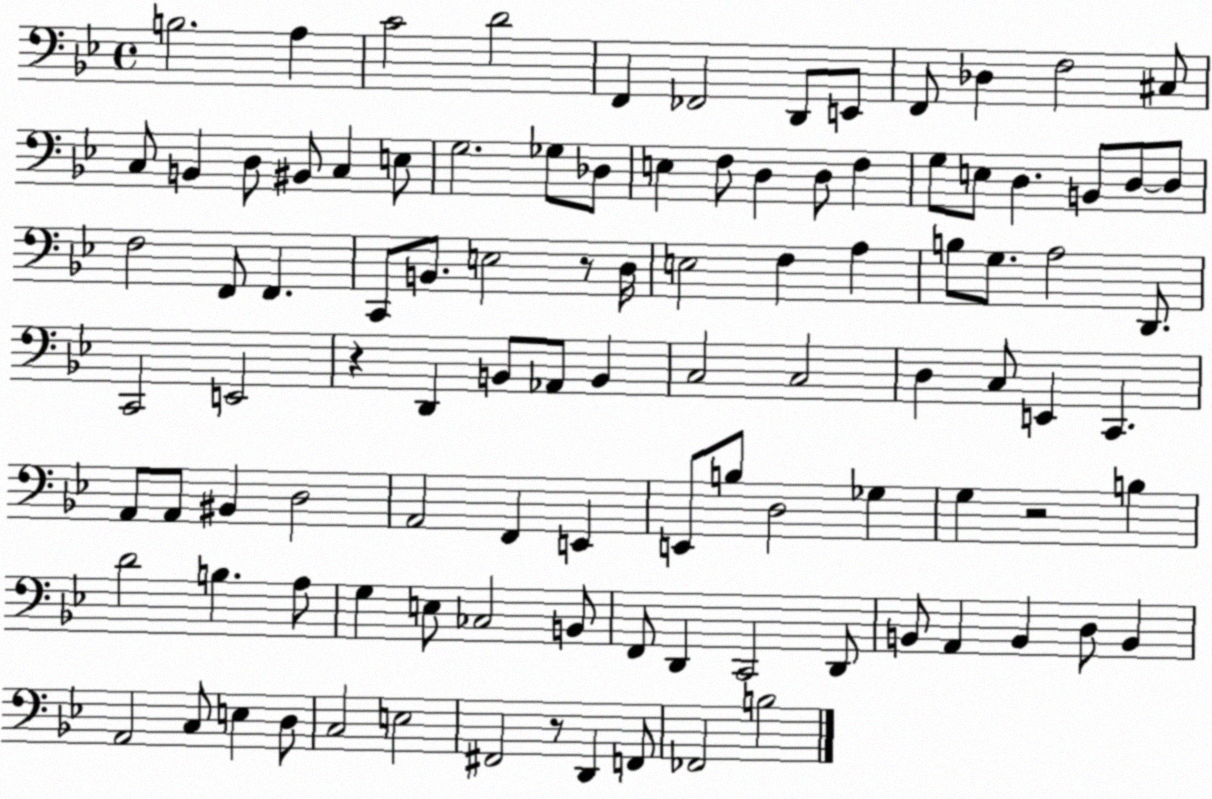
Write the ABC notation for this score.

X:1
T:
M:C
L:1/8
K:Bb clef=bass
=B,6 A,2 | C4 D4 | F,,2 _F,,4 D,, =E,, | F,, _D,2 F,4 ^C, |
C, =B,,2 D, ^B,, C,2 =E, | G,6 _G, _D, | =E,2 F, D,2 D, F,2 | G, =E, D,3 =B,, D,- D, |
F,4 F,, F,,3 | C,, =B,,3/2 =E,4 z D,/2 | =E,4 F,2 A,2 | =B, G,3/2 A,4 D,,3/2 |
C,,4 =E,,4 | z2 D,,2 =B,, _A,, =B,,2 | C,4 C,4 | D,2 C, =E,,2 C,,3 |
A,, A,, ^B,,2 D,4 | A,,4 F,,2 =E,,2 | =E,, =B, D,4 _G,2 | G,2 z4 =B,2 |
D4 =B,3 A, | G,2 =E, _C,4 =B,, | F,, D,,2 C,,4 D,, | =B,, A,,2 =B,,2 D, =B,,2 |
A,,4 C, =E,2 D, | C,4 =E,4 | ^F,,4 z D,,2 =F,, | _F,,4 =B,4 |]